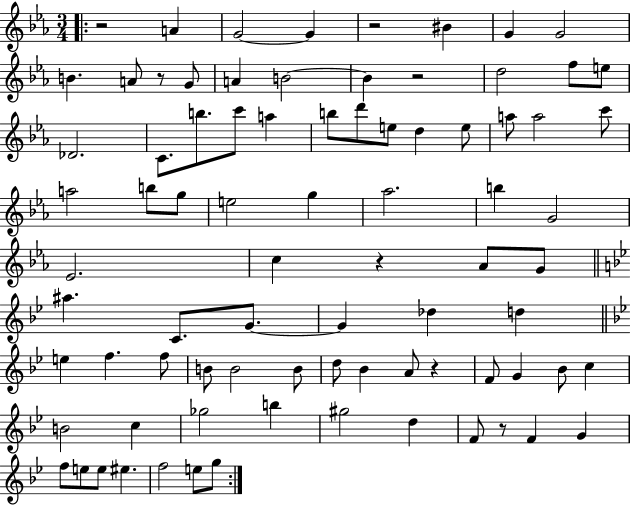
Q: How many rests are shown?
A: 7